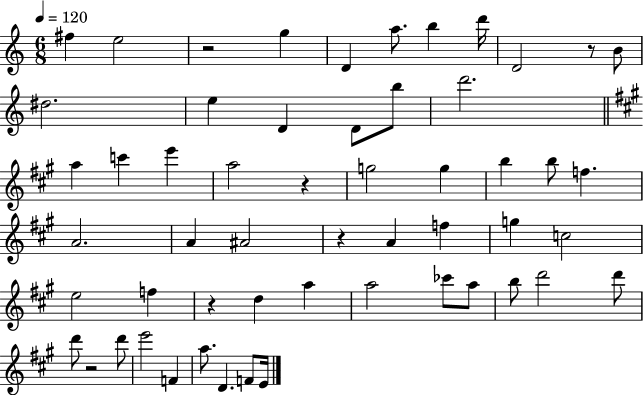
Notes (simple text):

F#5/q E5/h R/h G5/q D4/q A5/e. B5/q D6/s D4/h R/e B4/e D#5/h. E5/q D4/q D4/e B5/e D6/h. A5/q C6/q E6/q A5/h R/q G5/h G5/q B5/q B5/e F5/q. A4/h. A4/q A#4/h R/q A4/q F5/q G5/q C5/h E5/h F5/q R/q D5/q A5/q A5/h Cb6/e A5/e B5/e D6/h D6/e D6/e R/h D6/e E6/h F4/q A5/e. D4/q. F4/e E4/s